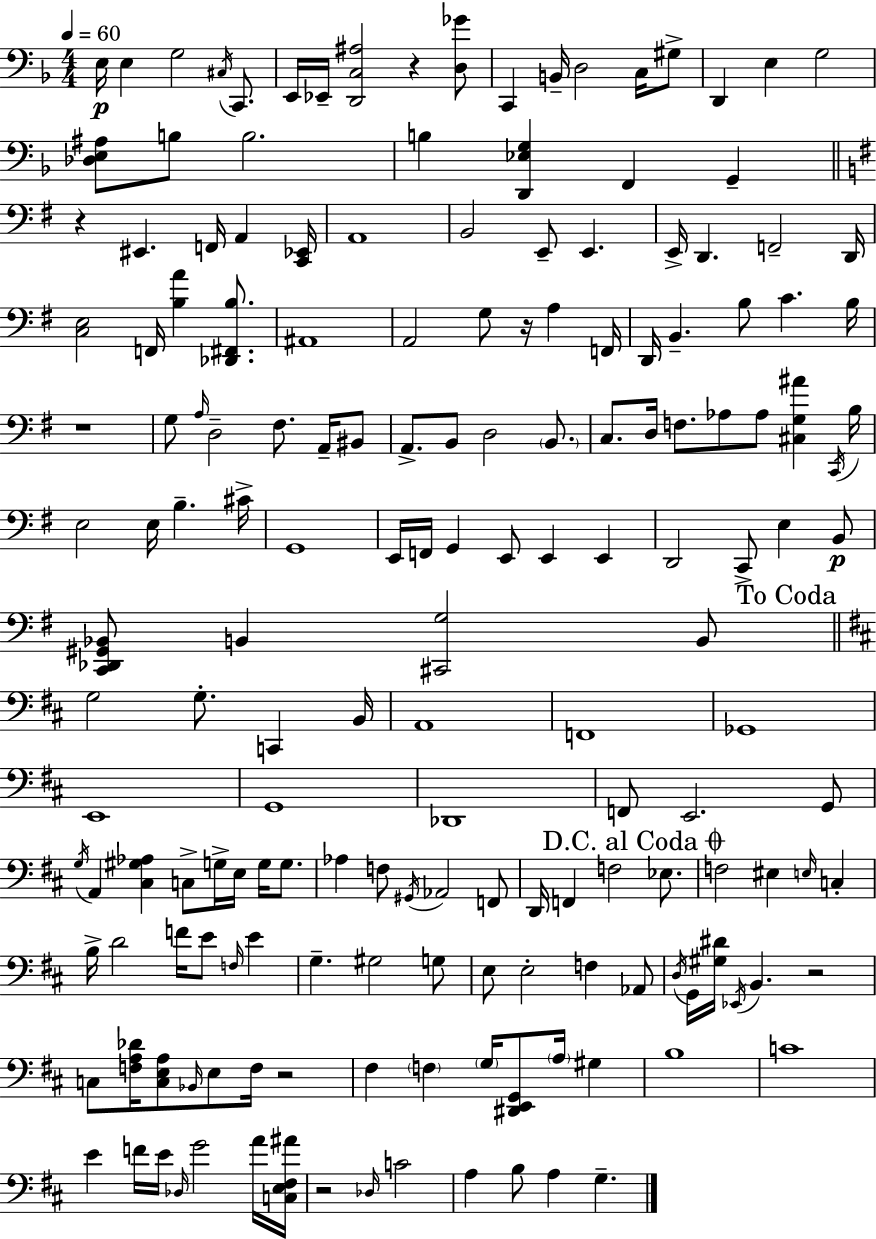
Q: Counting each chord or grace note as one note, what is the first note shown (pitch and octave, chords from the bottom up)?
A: E3